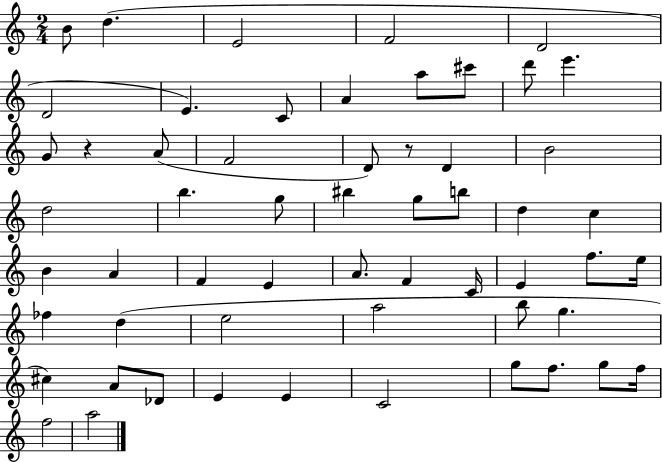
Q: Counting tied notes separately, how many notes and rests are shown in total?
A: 57